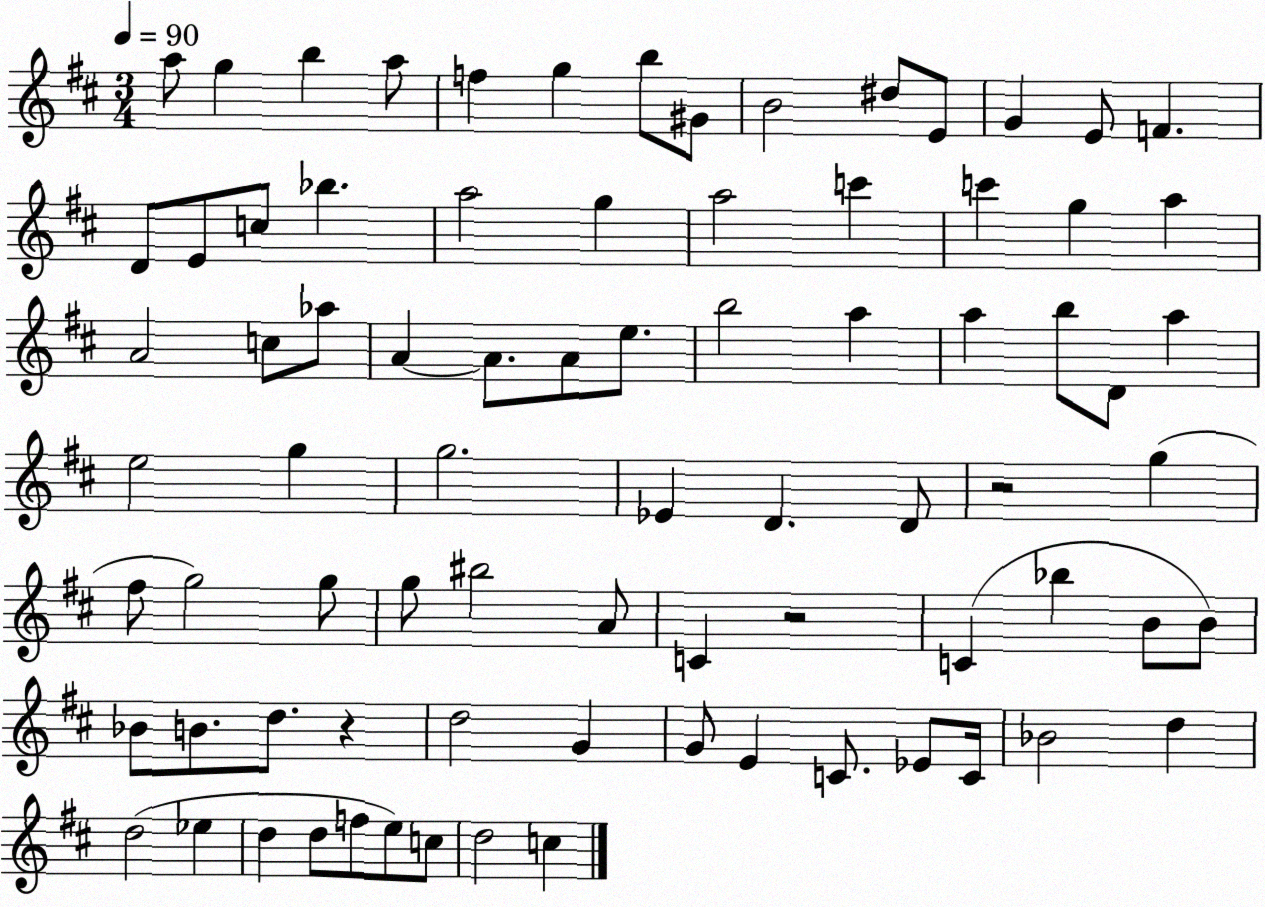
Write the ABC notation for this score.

X:1
T:
M:3/4
L:1/8
Q:1/4=90
K:D
a g2 b2 a | =f2 g2 b ^G | B4 ^d E | G2 E =F3 |
D E =c _b3 | a4 g2 | a4 =c'2 | =c'2 g2 a2 |
A4 =c _a | A2- A3/2 A e3/2 | b4 a2 | a2 b D a2 |
e4 g2 | g6 | _E2 D3 D | z4 (g2 |
f g4) g | g ^b4 A | =C2 z4 | (=C2 _b2 =B =B) |
_B =B3/2 d3/2 z2 | d4 G2 | G E2 =C3/2 _E =C/2 | _B4 d2 |
(d4 _e2 | d2 d =f e) =c | d4 =c2 |]